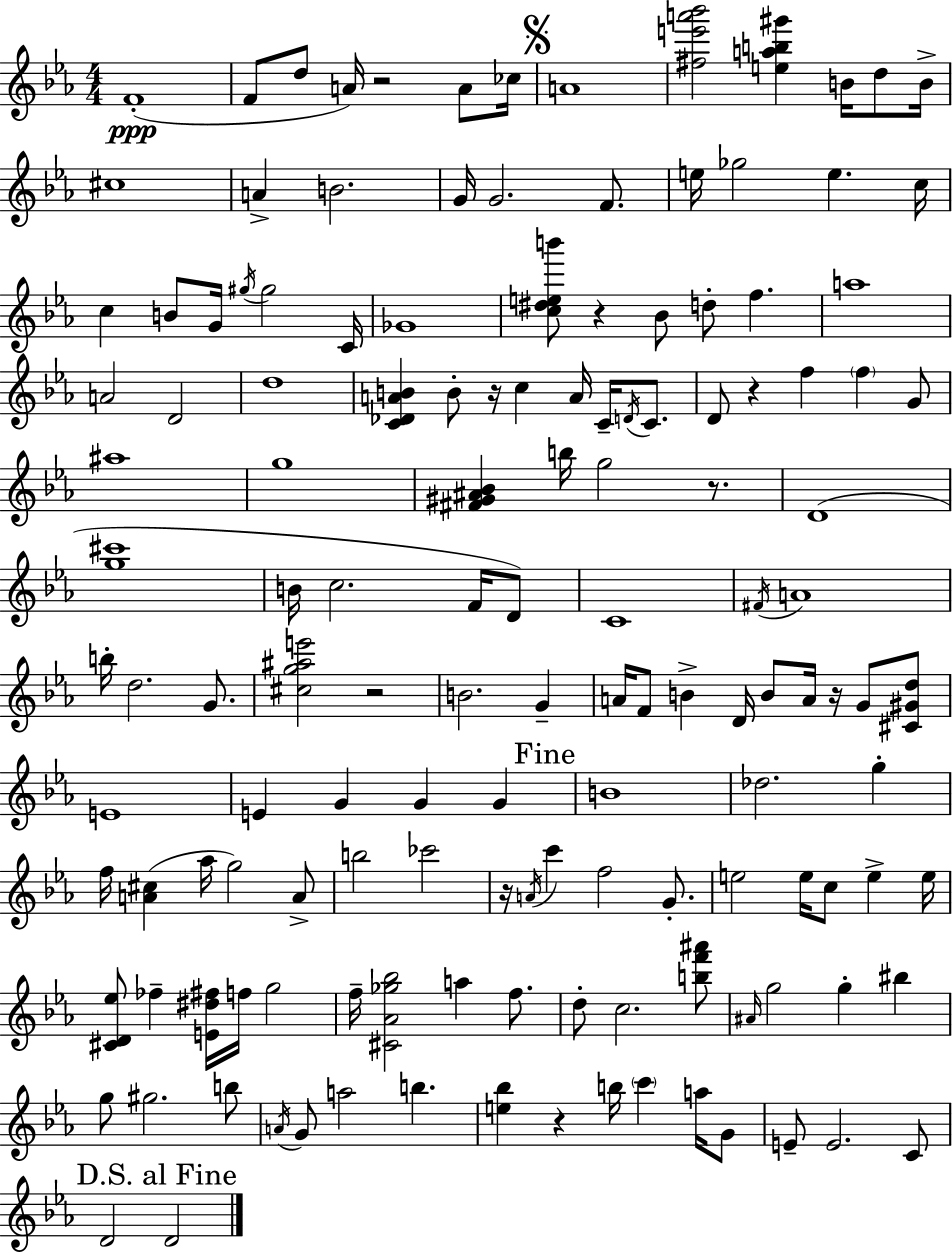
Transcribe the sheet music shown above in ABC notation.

X:1
T:
M:4/4
L:1/8
K:Cm
(!ppp!.F8 | F d =A/2) z4 =A _c/2 !segno!| =A8 | [^f=e'=a'b']4 [=e=a=b^g']2 =B/2 d !accent!=B/2 |
^c8 | !accent!=A2 =B6 | G/2 G6 F3/2 | =e/2 _g4 =e3 c/2 |
c2 =B G/2 {/^g/2} ^g4 C/2 | _G8 | [c^d=e=b'] z2 _B .=d f3 | =a8 |
=A4 D4 | d8 | [C_D=A=B]2 .=B z/2 c2 =A/2 !tenuto!C/2 {/=D/2} C3/2 | D z2 f2 f2 G |
^a8 | g8 | [^F^G^AB]2 =b/2 =g4 z3/2 | (D8 |
[g^c']8 | =B/2 c6 F/2 D) | C8 | {/^F/2} =A8 |
.=b/2 d6 G3/2 | [^cg^a=e']4 z4 | =B6 !tenuto!G2 | =A/2 F !accent!=B2 D/2 =B =A/2 z/2 G [^C^Gd] |
=E8 | =E2 G2 G2 G2 "^Fine"| =B8 | _d6 .g2 |
f/2 ([=A^c]2 _a/2 g4) !accent!=A | =b4 _c'4 | z/2 {/=A/2} c'2 f4 .G3/2 | =e4 =e/2 c !accent!=e2 =e/2 |
[^CDe] !tenuto!_f2 [=E^d^f]/2 =f/2 g4 | !tenuto!f/2 [^CA_gb]4 =a2 f3/2 | .d c6 [=bf'^a'] | {^A/2} g4 .g2 ^b2 |
g ^g6 =b | {/=A/2} G =a4 =b3 | [=eb]2 z2 =b/2 c'2 =a/2 G | !tenuto!=E =E6 C |
D4 D4 "^D.S. al Fine"|]